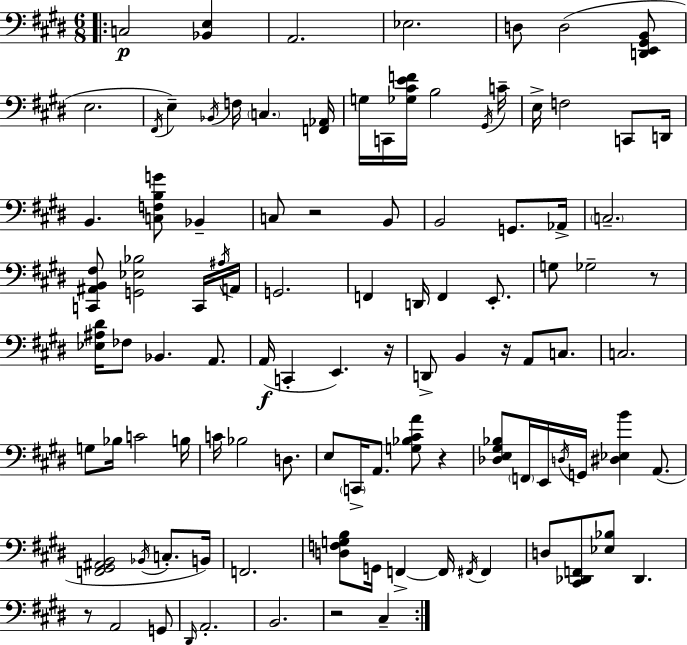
X:1
T:
M:6/8
L:1/8
K:E clef=bass
|: !p!=C,4 [_B,,E,]2 | A,,6 | _E,6 | =D, (=D,4 [=D,,E,,G,,B,,] |
E,6 | {/F,,/2} !tenuto!E,2) {/_B,,/2} =F,/2 =C,3 [=F,,_A,,]/2 | =G,/2 =C,,/2 [_G,^CE=F]/2 B,4 {/^G,,/2} !tenuto!=C/2 | !accent!E,/2 =F,4 =C,, =D,,/2 |
B,,3 [=C,=F,B,=G] !tenuto!_B,,2 | =C, z4 B,, | B,,4 =G,,3/2 !accent!_A,,/2 | !tenuto!=C,6 |
[=C,,^A,,B,,F,] [=G,,_E,_B,]4 =C,,/2 {/^A,/2} =A,,/2 | =G,,6 | =F,,2 =D,,/2 =F,,2 .E,,3/2 | =G, !tenuto!_G,4 z |
[_E,^A,D]/2 _F, _B,,3 =A,,3/2 | (!f!A,,/2 .=C,,2 E,,3) z/2 | !accent!=D,, B,,2 z/2 A,, =C,3/2 | =C,6 |
=G, _B,/2 =C4 =B,/2 | =C/2 _B,4 =D,3/2 | E, !accent!=C,,/2 A,,3/2 [=G,_B,^CA] z2 | [_D,E,G,_B,] =F,,/2 E,,/2 {/=D,/2} =G,,/2 [^D,_E,=B]2 (A,,3/2 |
[=F,,G,,^A,,B,,]4 {/_B,,/2} .=C,3/2 =B,,/2) | =F,,6 | [=D,=F,=G,B,] =G,,/2 !accent!=F,,2- =F,,/2 {/^F,,/2} ^F,,2 | =D, [C,,_D,,=F,,] [_E,_B,] _D,,3 |
z A,,4 =G,, | {D,,/2} .A,,6 | B,,6 | z4 !tenuto!C,2 :|